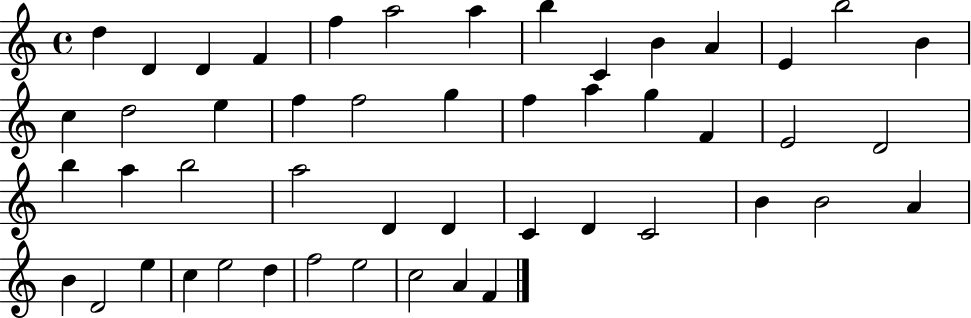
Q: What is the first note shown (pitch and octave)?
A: D5